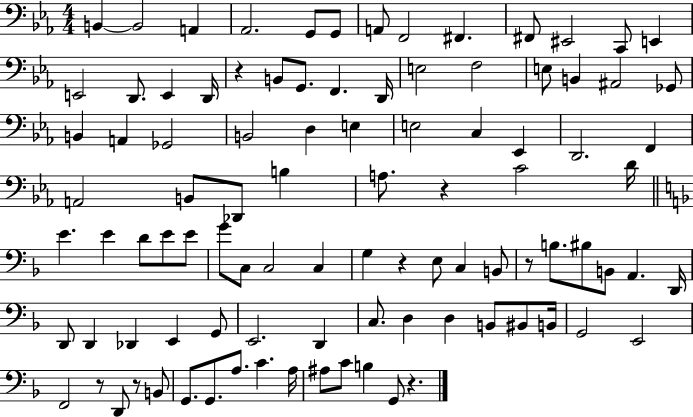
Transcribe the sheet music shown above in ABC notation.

X:1
T:
M:4/4
L:1/8
K:Eb clef=bass
=B,,2- =B,,4 =A,,2 | A,,6 G,, G,, | =A,, F,,4 ^F,,3 | ^F,, ^E,,4 C,, =E,,2 |
=E,,4 D,,3/2 =E,,2 D,,/2 | z2 =B,, G,,3/2 F,,3 D,,/2 | =E,4 F,4 | =E, =B,,2 ^A,,4 _G,, |
=B,,2 =A,,2 _G,,4 | =B,,4 D,2 =E,2 | =E,4 C,2 _E,,2 | D,,6 F,,2 |
=A,,4 =B,, _D,, =B,2 | =A,3/2 z2 C4 D/2 ||
K:Dm clef=bass
E3 E2 D E E | G C, C,4 C,2 | G,2 z2 E, C,2 =B,, | z =B,3/2 ^B, =B,, A,,3 D,,/2 |
D,, D,,2 _D,,2 E,,2 G,, | E,,6 D,,2 | C,3/2 D,2 D,2 =B,, ^B,, =B,,/2 | G,,4 E,,4 |
F,,4 z D,, z =B,, | G,,3/2 G,,3/2 A,3/2 C3 A,/2 | ^A, C =B,2 G,, z3 |]